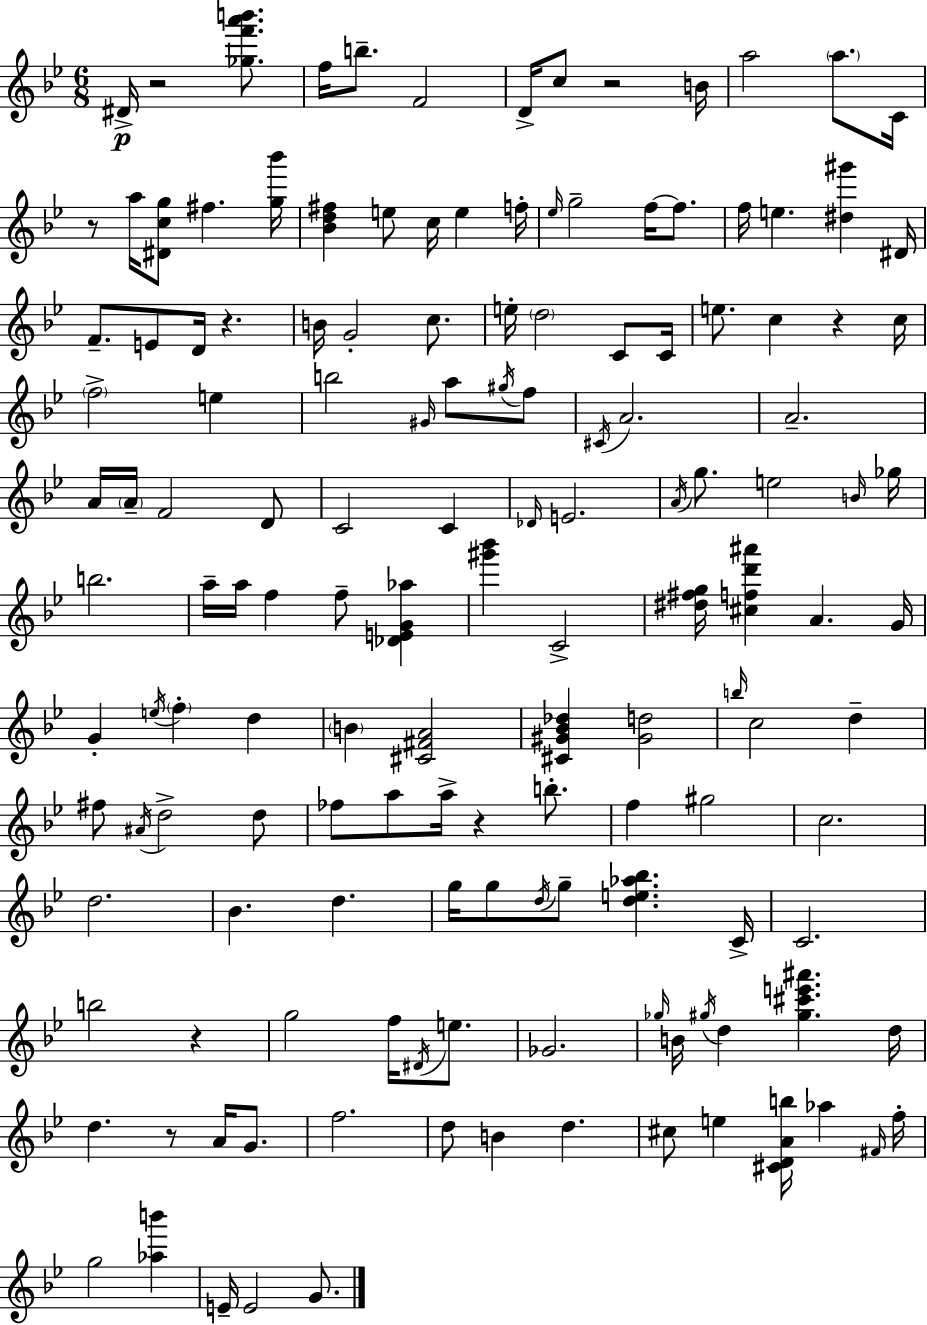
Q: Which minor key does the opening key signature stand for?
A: G minor